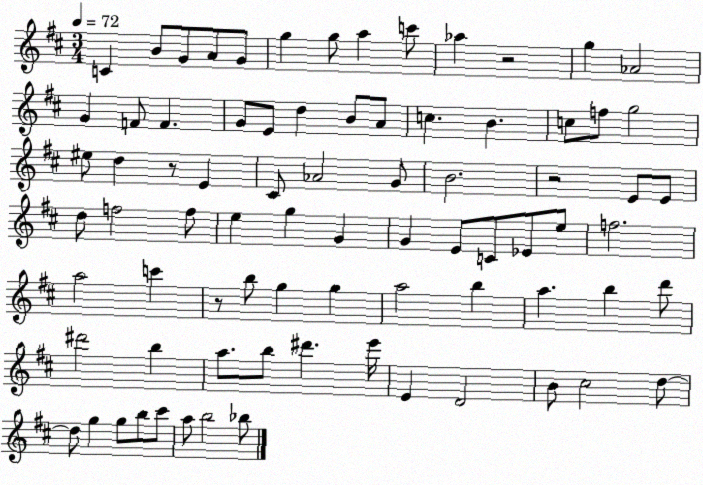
X:1
T:
M:3/4
L:1/8
Q:1/4=72
K:D
=C2 B G A G | g2 g a2 =c' | _a2 z4 | g2 _A4 |
G2 =F =F3 | G E d2 B A | =c3 B3 | =c =f g4 |
^e d2 z =E2 | C _A4 G | B6 | z4 E E |
d =f4 =f | e2 g2 G2 | G2 E =C _E =e | =f6 |
a4 =c'2 | z b g2 g2 | a4 b2 | a3 b2 d' |
^d'4 b2 | a3/2 b ^d'3 e'/2 | E2 D4 | B c4 d- |
d g2 g b c' | a b4 _b |]